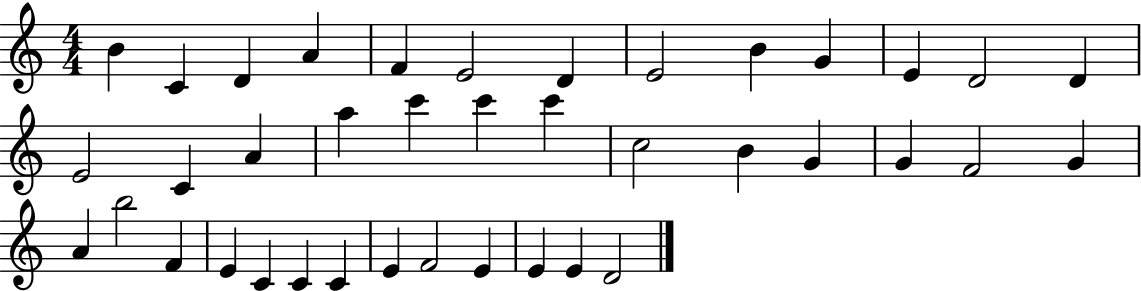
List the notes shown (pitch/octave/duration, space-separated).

B4/q C4/q D4/q A4/q F4/q E4/h D4/q E4/h B4/q G4/q E4/q D4/h D4/q E4/h C4/q A4/q A5/q C6/q C6/q C6/q C5/h B4/q G4/q G4/q F4/h G4/q A4/q B5/h F4/q E4/q C4/q C4/q C4/q E4/q F4/h E4/q E4/q E4/q D4/h